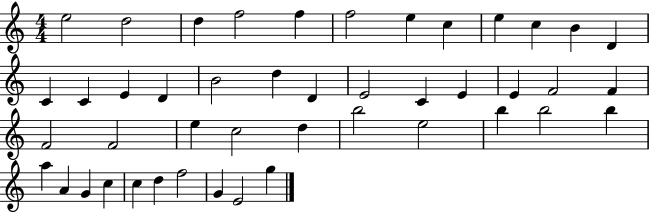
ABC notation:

X:1
T:
M:4/4
L:1/8
K:C
e4 d4 | d2 f4 f2 | f4 e2 c2 | e2 c2 B2 D2 |
C2 C2 E2 D2 | B4 d2 D2 | E4 C2 E2 | E2 F4 F2 |
F4 F4 | e2 c4 d2 | b4 e4 | b2 b4 b2 |
a2 A2 G2 c2 | c2 d2 f4 | G2 E4 g2 |]